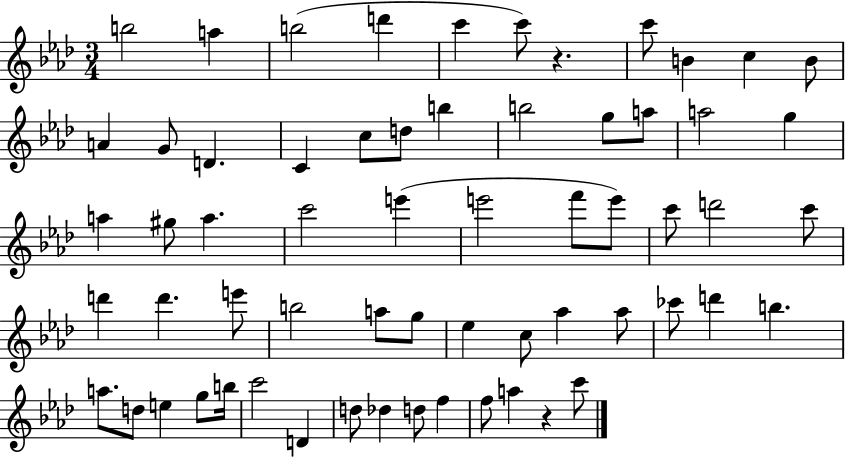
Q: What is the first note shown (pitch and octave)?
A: B5